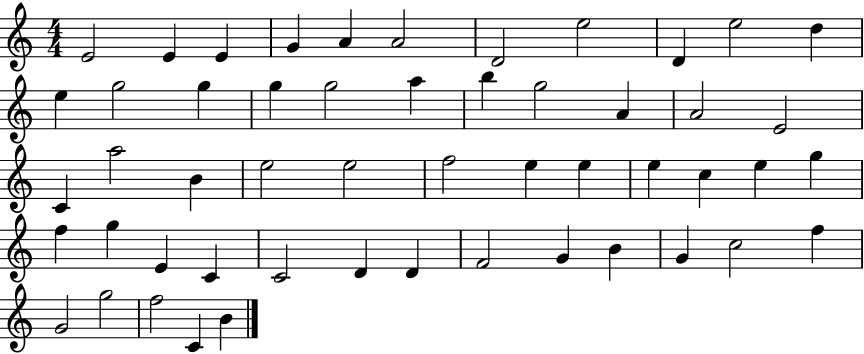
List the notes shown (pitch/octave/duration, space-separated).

E4/h E4/q E4/q G4/q A4/q A4/h D4/h E5/h D4/q E5/h D5/q E5/q G5/h G5/q G5/q G5/h A5/q B5/q G5/h A4/q A4/h E4/h C4/q A5/h B4/q E5/h E5/h F5/h E5/q E5/q E5/q C5/q E5/q G5/q F5/q G5/q E4/q C4/q C4/h D4/q D4/q F4/h G4/q B4/q G4/q C5/h F5/q G4/h G5/h F5/h C4/q B4/q